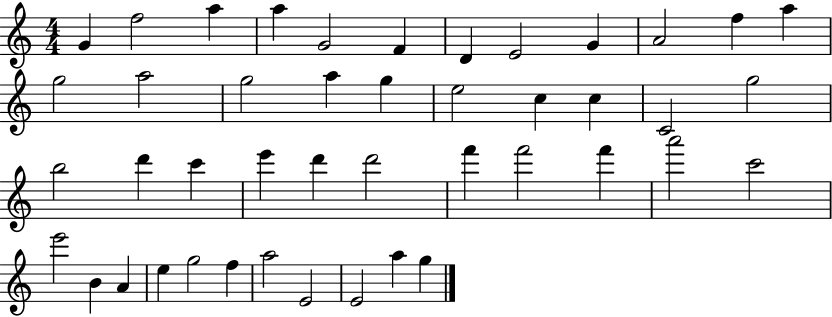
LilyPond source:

{
  \clef treble
  \numericTimeSignature
  \time 4/4
  \key c \major
  g'4 f''2 a''4 | a''4 g'2 f'4 | d'4 e'2 g'4 | a'2 f''4 a''4 | \break g''2 a''2 | g''2 a''4 g''4 | e''2 c''4 c''4 | c'2 g''2 | \break b''2 d'''4 c'''4 | e'''4 d'''4 d'''2 | f'''4 f'''2 f'''4 | a'''2 c'''2 | \break e'''2 b'4 a'4 | e''4 g''2 f''4 | a''2 e'2 | e'2 a''4 g''4 | \break \bar "|."
}